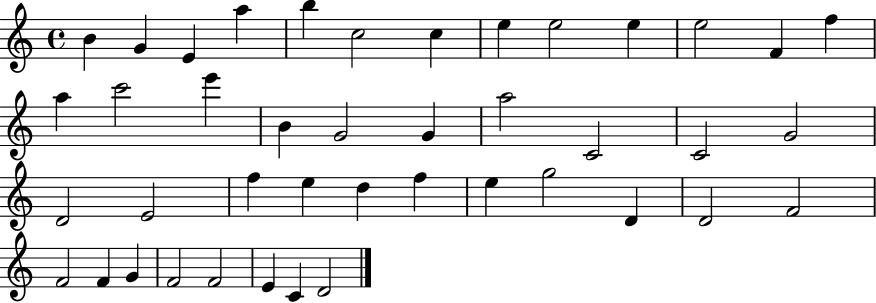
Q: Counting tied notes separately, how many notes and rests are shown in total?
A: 42